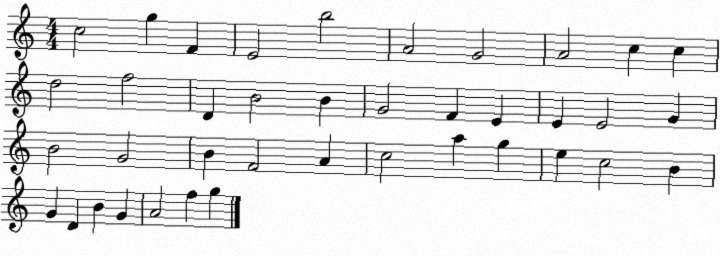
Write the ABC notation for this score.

X:1
T:
M:4/4
L:1/8
K:C
c4 g2 F2 | E4 b4 | A4 G4 | A4 c2 c2 |
d4 f4 | D2 B4 B2 | G4 F2 E2 | E2 E4 G2 |
B4 G4 | B2 F4 A2 | c4 a2 g2 | e2 c4 B2 |
G2 D2 B2 G2 | A4 f2 g2 |]